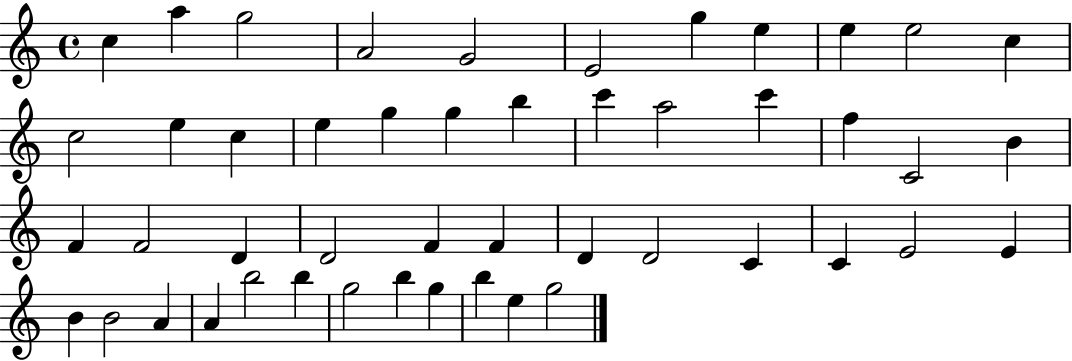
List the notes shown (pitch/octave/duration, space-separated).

C5/q A5/q G5/h A4/h G4/h E4/h G5/q E5/q E5/q E5/h C5/q C5/h E5/q C5/q E5/q G5/q G5/q B5/q C6/q A5/h C6/q F5/q C4/h B4/q F4/q F4/h D4/q D4/h F4/q F4/q D4/q D4/h C4/q C4/q E4/h E4/q B4/q B4/h A4/q A4/q B5/h B5/q G5/h B5/q G5/q B5/q E5/q G5/h